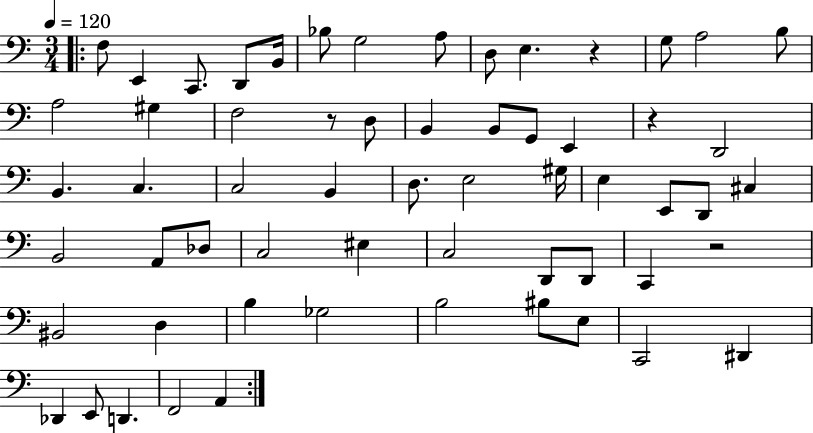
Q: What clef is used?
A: bass